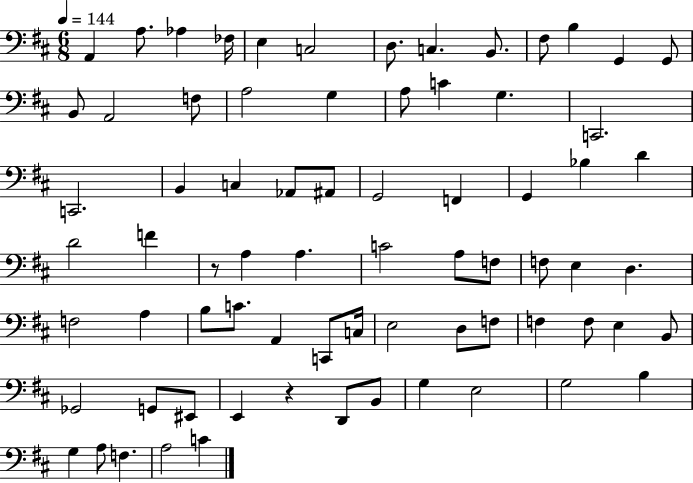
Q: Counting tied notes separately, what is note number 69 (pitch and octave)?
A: F3